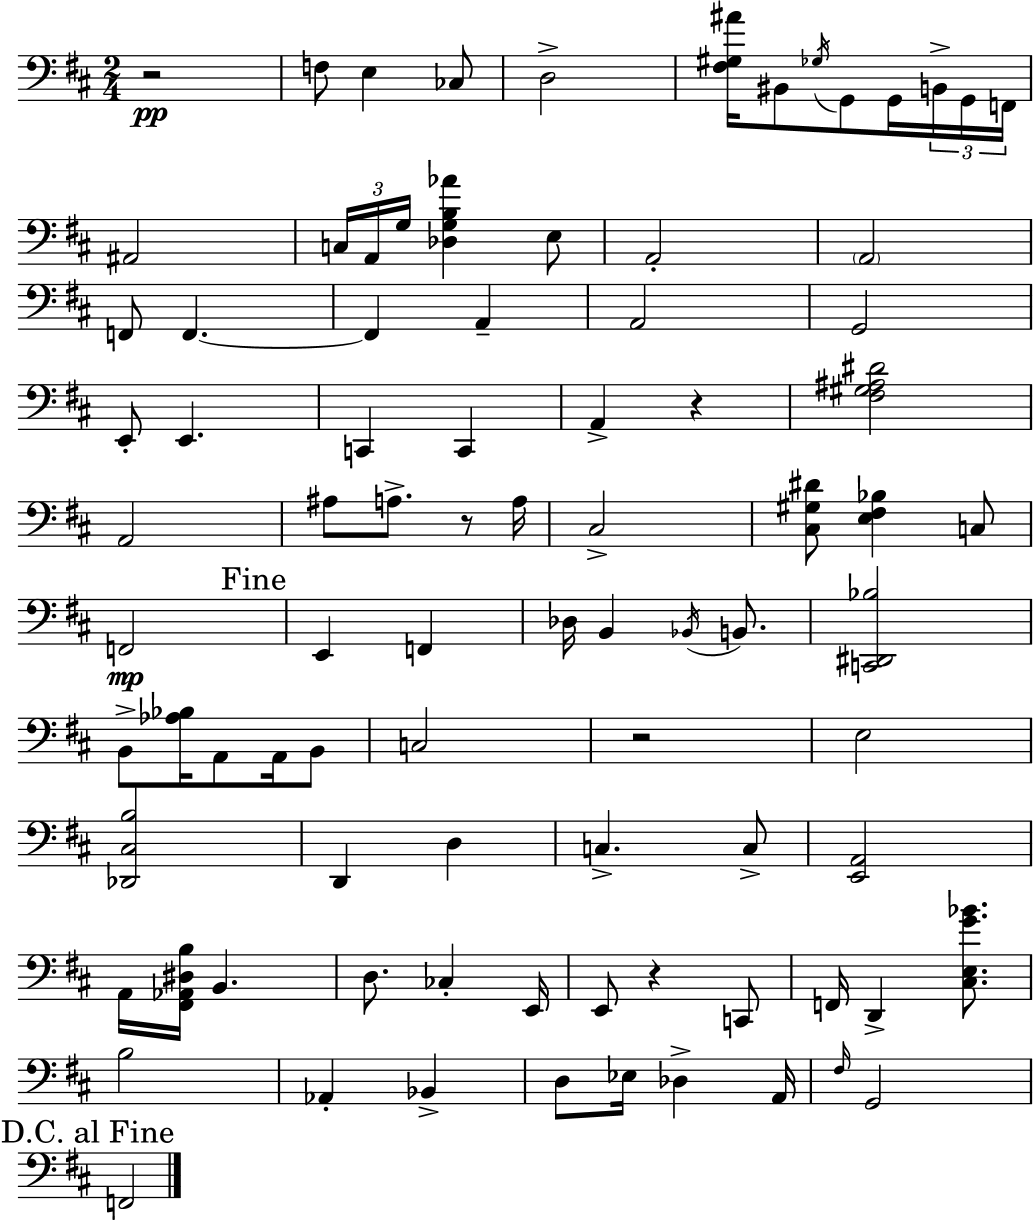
R/h F3/e E3/q Cb3/e D3/h [F#3,G#3,A#4]/s B#2/e {Gb3/s} G2/e G2/s 3(B2/s G2/s F2/s) A#2/h 3(C3/s A2/s G3/s) [Db3,G3,B3,Ab4]/q E3/e A2/h A2/h F2/e F2/q. F2/q A2/q A2/h G2/h E2/e E2/q. C2/q C2/q A2/q R/q [F#3,G#3,A#3,D#4]/h A2/h A#3/e A3/e. R/e A3/s C#3/h [C#3,G#3,D#4]/e [E3,F#3,Bb3]/q C3/e F2/h E2/q F2/q Db3/s B2/q {Bb2/s} B2/e. [C2,D#2,Bb3]/h B2/e [Ab3,Bb3]/s A2/e A2/s B2/e C3/h R/h E3/h [Db2,C#3,B3]/h D2/q D3/q C3/q. C3/e [E2,A2]/h A2/s [F#2,Ab2,D#3,B3]/s B2/q. D3/e. Cb3/q E2/s E2/e R/q C2/e F2/s D2/q [C#3,E3,G4,Bb4]/e. B3/h Ab2/q Bb2/q D3/e Eb3/s Db3/q A2/s {F#3/s} G2/h F2/h